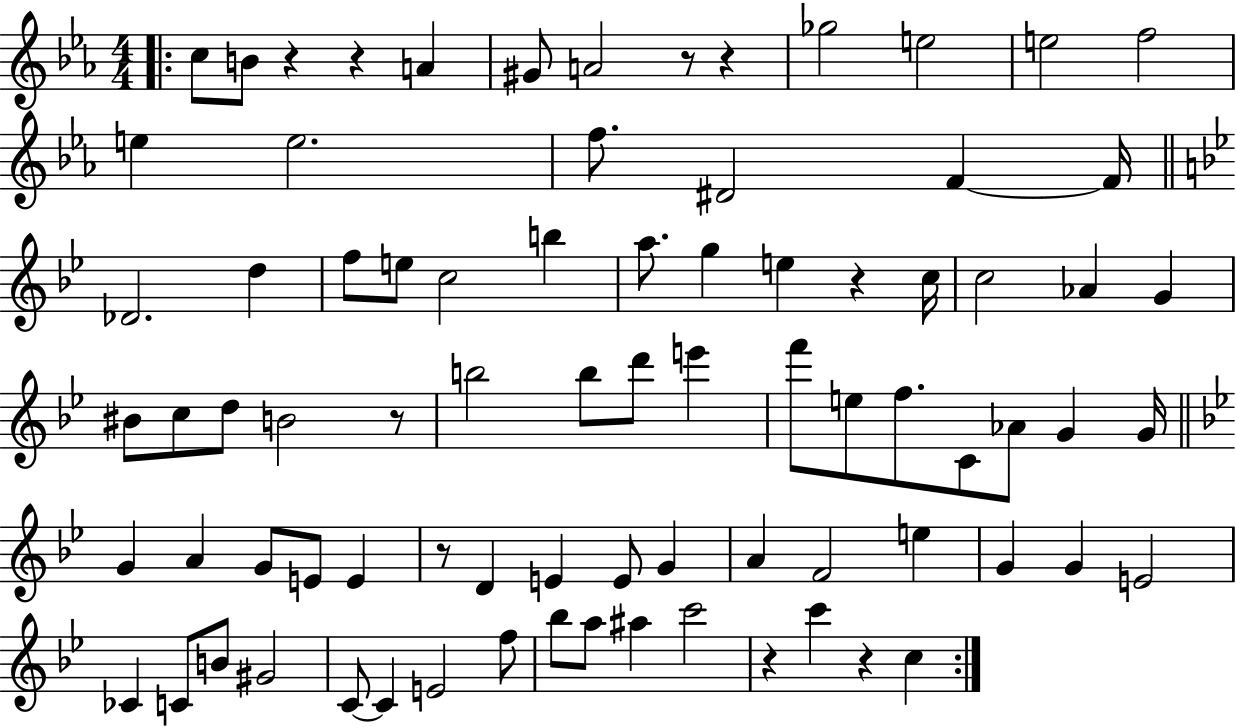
{
  \clef treble
  \numericTimeSignature
  \time 4/4
  \key ees \major
  \repeat volta 2 { \bar ".|:" c''8 b'8 r4 r4 a'4 | gis'8 a'2 r8 r4 | ges''2 e''2 | e''2 f''2 | \break e''4 e''2. | f''8. dis'2 f'4~ f'16 | \bar "||" \break \key bes \major des'2. d''4 | f''8 e''8 c''2 b''4 | a''8. g''4 e''4 r4 c''16 | c''2 aes'4 g'4 | \break bis'8 c''8 d''8 b'2 r8 | b''2 b''8 d'''8 e'''4 | f'''8 e''8 f''8. c'8 aes'8 g'4 g'16 | \bar "||" \break \key bes \major g'4 a'4 g'8 e'8 e'4 | r8 d'4 e'4 e'8 g'4 | a'4 f'2 e''4 | g'4 g'4 e'2 | \break ces'4 c'8 b'8 gis'2 | c'8~ c'4 e'2 f''8 | bes''8 a''8 ais''4 c'''2 | r4 c'''4 r4 c''4 | \break }
}